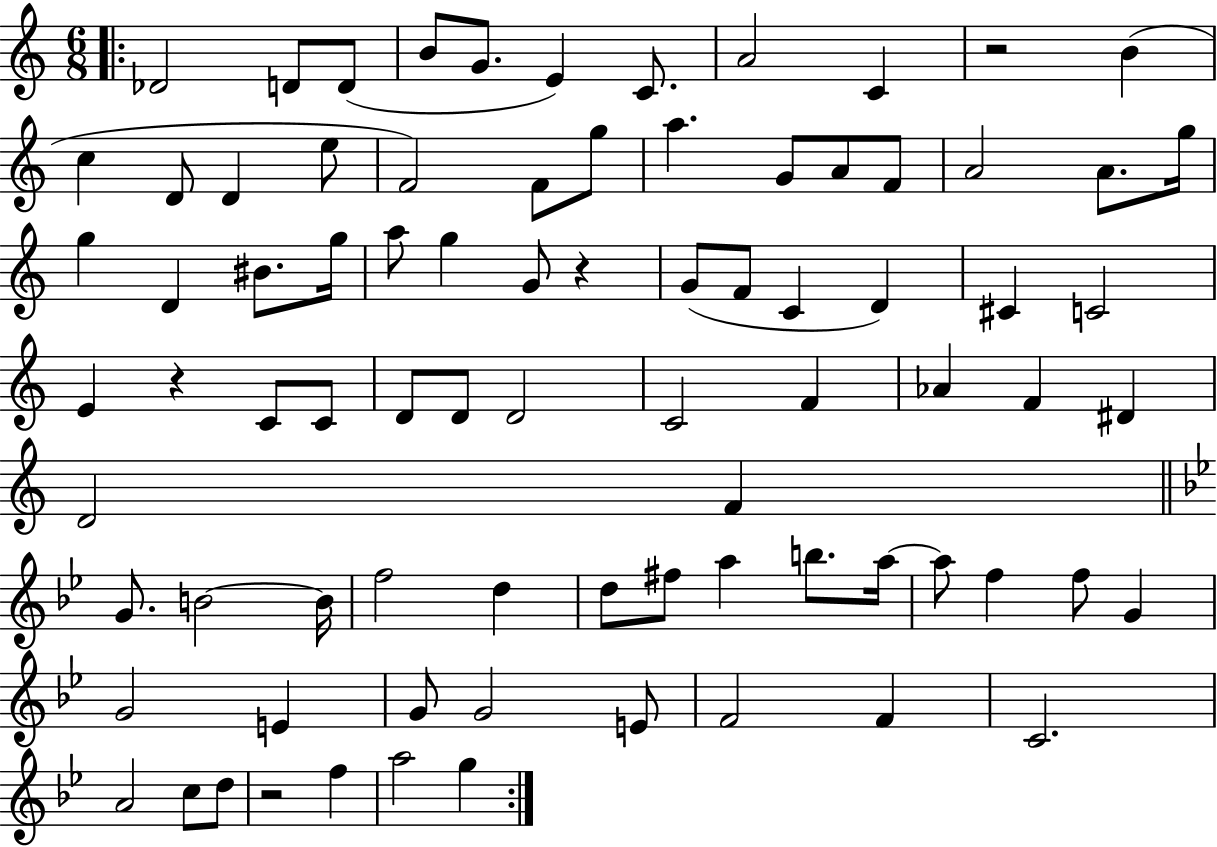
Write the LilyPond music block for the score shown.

{
  \clef treble
  \numericTimeSignature
  \time 6/8
  \key c \major
  \repeat volta 2 { \bar ".|:" des'2 d'8 d'8( | b'8 g'8. e'4) c'8. | a'2 c'4 | r2 b'4( | \break c''4 d'8 d'4 e''8 | f'2) f'8 g''8 | a''4. g'8 a'8 f'8 | a'2 a'8. g''16 | \break g''4 d'4 bis'8. g''16 | a''8 g''4 g'8 r4 | g'8( f'8 c'4 d'4) | cis'4 c'2 | \break e'4 r4 c'8 c'8 | d'8 d'8 d'2 | c'2 f'4 | aes'4 f'4 dis'4 | \break d'2 f'4 | \bar "||" \break \key bes \major g'8. b'2~ b'16 | f''2 d''4 | d''8 fis''8 a''4 b''8. a''16~ | a''8 f''4 f''8 g'4 | \break g'2 e'4 | g'8 g'2 e'8 | f'2 f'4 | c'2. | \break a'2 c''8 d''8 | r2 f''4 | a''2 g''4 | }
}